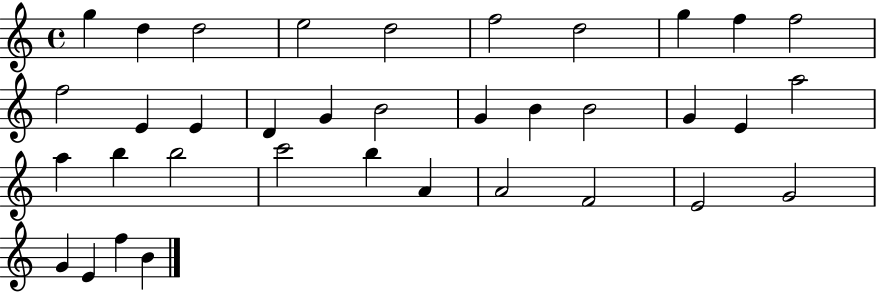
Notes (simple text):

G5/q D5/q D5/h E5/h D5/h F5/h D5/h G5/q F5/q F5/h F5/h E4/q E4/q D4/q G4/q B4/h G4/q B4/q B4/h G4/q E4/q A5/h A5/q B5/q B5/h C6/h B5/q A4/q A4/h F4/h E4/h G4/h G4/q E4/q F5/q B4/q